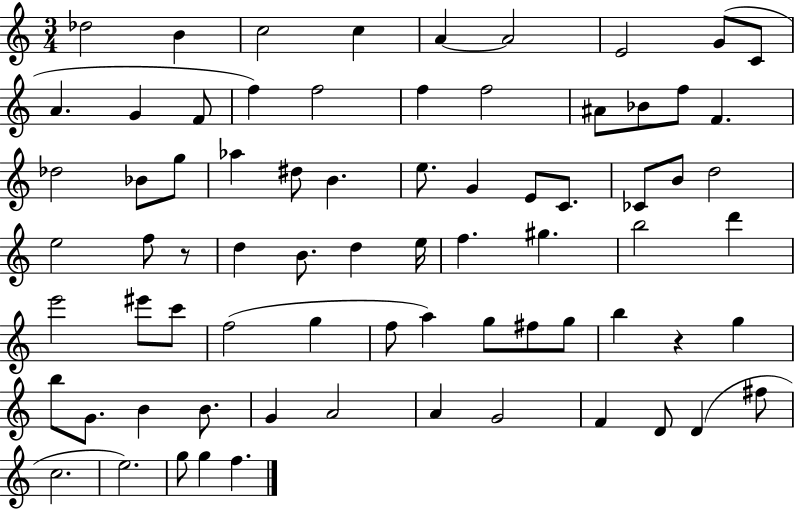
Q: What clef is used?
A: treble